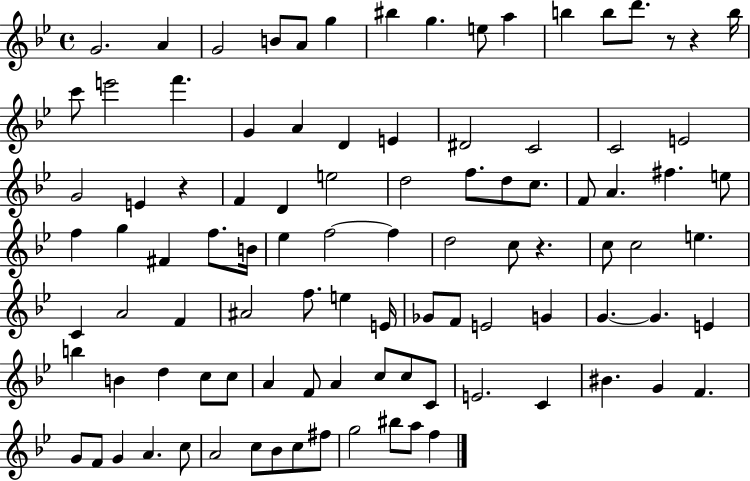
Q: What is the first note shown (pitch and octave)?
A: G4